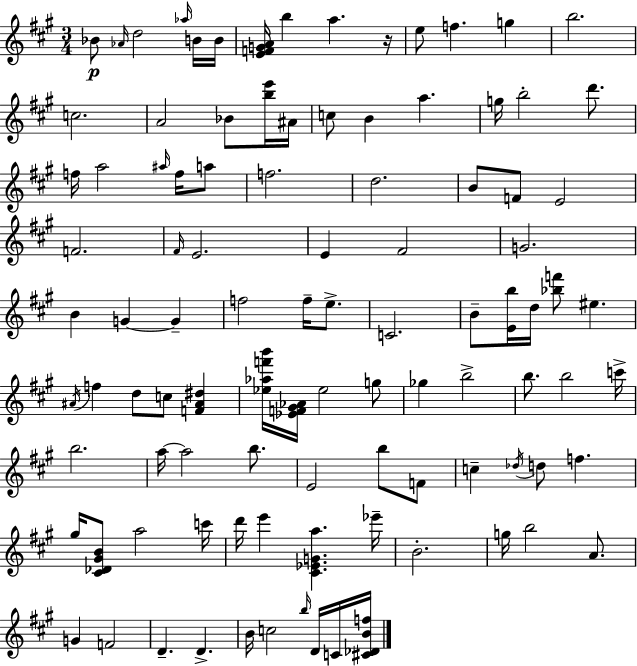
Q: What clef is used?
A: treble